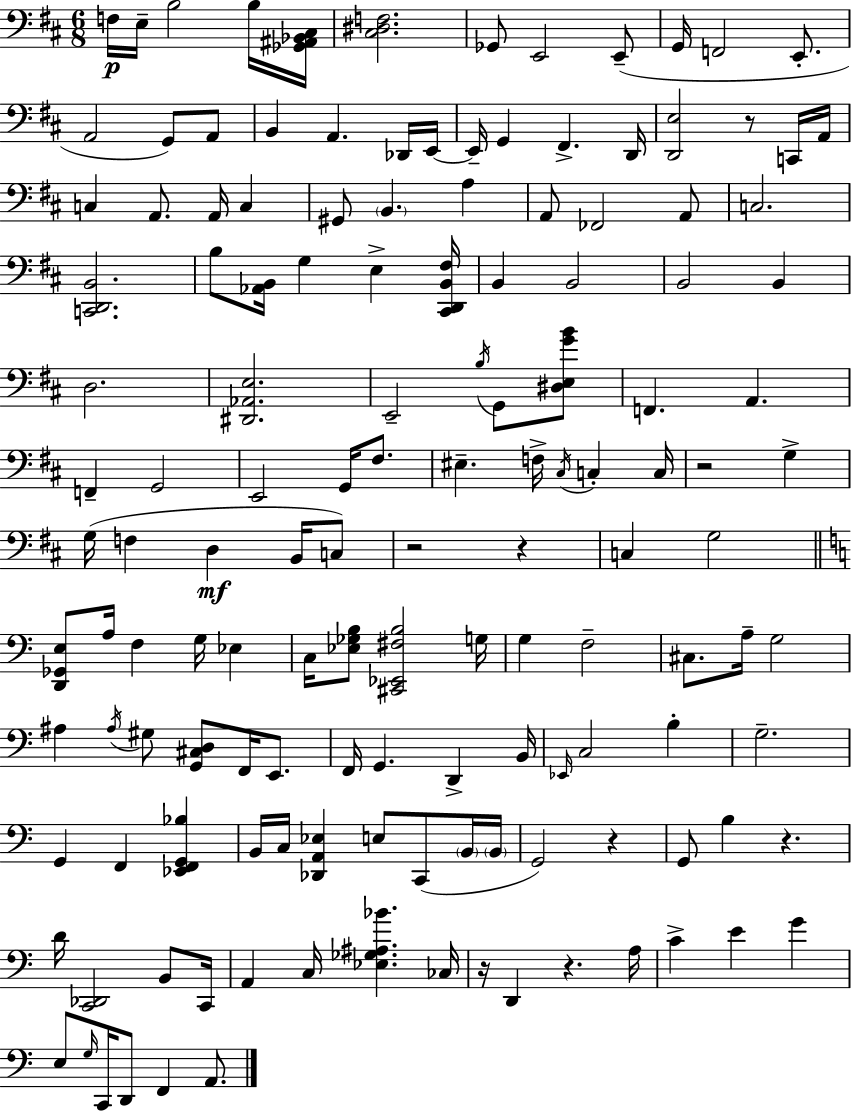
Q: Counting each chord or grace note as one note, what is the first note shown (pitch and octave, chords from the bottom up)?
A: F3